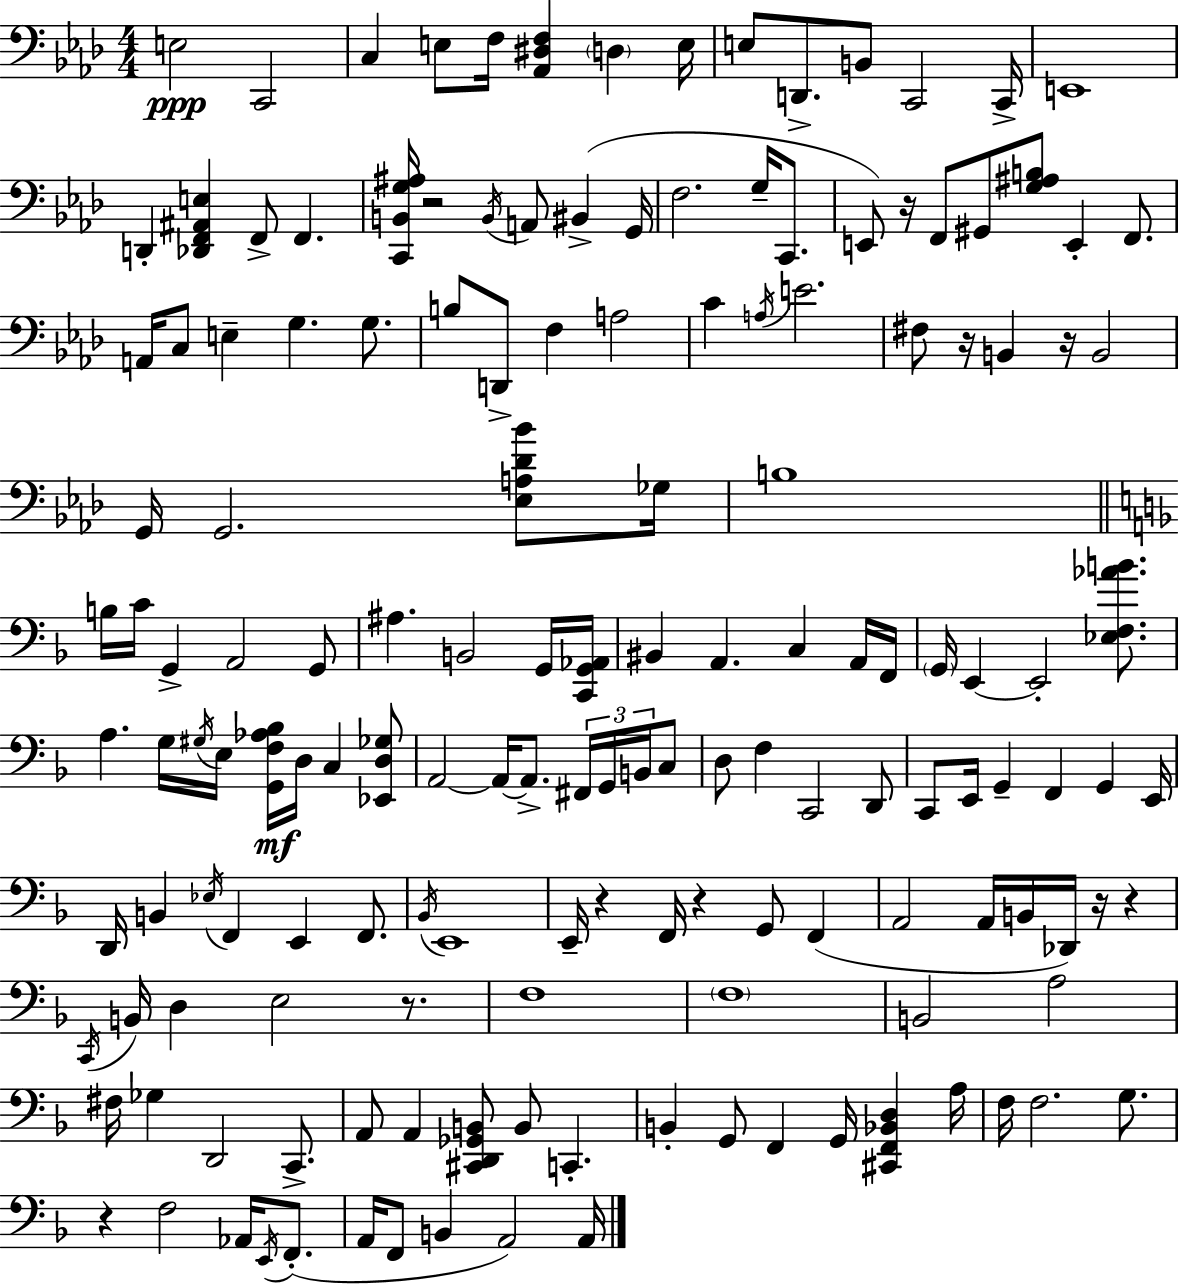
{
  \clef bass
  \numericTimeSignature
  \time 4/4
  \key f \minor
  e2\ppp c,2 | c4 e8 f16 <aes, dis f>4 \parenthesize d4 e16 | e8 d,8.-> b,8 c,2 c,16-> | e,1 | \break d,4-. <des, f, ais, e>4 f,8-> f,4. | <c, b, g ais>16 r2 \acciaccatura { b,16 } a,8 bis,4->( g,16 | f2. g16-- c,8. | e,8) r16 f,8 gis,8 <g ais b>8 e,4-. f,8. | \break a,16 c8 e4-- g4. g8. | b8 d,8-> f4 a2 | c'4 \acciaccatura { a16 } e'2. | fis8 r16 b,4 r16 b,2 | \break g,16 g,2. <ees a des' bes'>8 ges16 | b1 | \bar "||" \break \key d \minor b16 c'16 g,4-> a,2 g,8 | ais4. b,2 g,16 <c, g, aes,>16 | bis,4 a,4. c4 a,16 f,16 | \parenthesize g,16 e,4~ e,2-. <ees f aes' b'>8. | \break a4. g16 \acciaccatura { gis16 } e16 <g, f aes bes>16\mf d16 c4 <ees, d ges>8 | a,2~ a,16~ a,8.-> \tuplet 3/2 { fis,16 g,16 b,16 } c8 | d8 f4 c,2 d,8 | c,8 e,16 g,4-- f,4 g,4 e,16 | \break d,16 b,4 \acciaccatura { ees16 } f,4 e,4 f,8. | \acciaccatura { bes,16 } e,1 | e,16-- r4 f,16 r4 g,8 f,4( | a,2 a,16 b,16 des,16) r16 r4 | \break \acciaccatura { c,16 } b,16 d4 e2 r8. | f1 | \parenthesize f1 | b,2 a2 | \break fis16 ges4 d,2 c,8.-> | a,8 a,4 <cis, d, ges, b,>8 b,8 c,4.-. | b,4-. g,8 f,4 g,16 <cis, f, bes, d>4 a16 | f16 f2. g8. | \break r4 f2 aes,16 \acciaccatura { e,16 } f,8.-.( | a,16 f,8 b,4 a,2) a,16 | \bar "|."
}